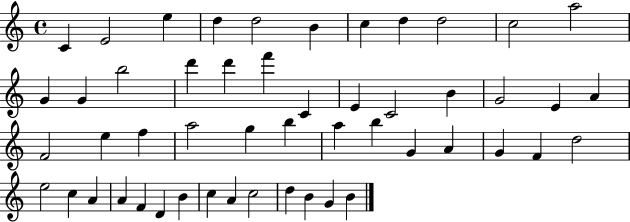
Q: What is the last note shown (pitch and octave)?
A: B4